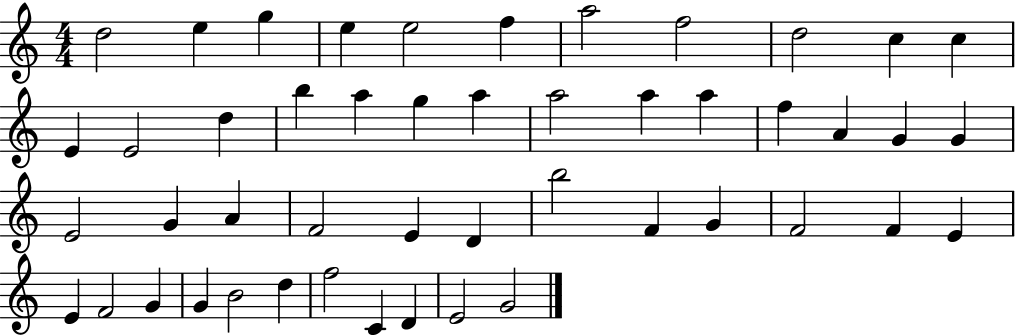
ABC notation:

X:1
T:
M:4/4
L:1/8
K:C
d4 e2 g2 | e2 e4 f2 | a4 f4 | d4 c2 c2 |
E2 E4 d2 | b2 a2 g2 a2 | a4 a2 a2 | f2 A2 G2 G2 |
E4 G2 A2 | F4 E2 D2 | b4 F2 G2 | F4 F2 E2 |
E2 F4 G2 | G2 B4 d2 | f4 C2 D2 | E4 G4 |]